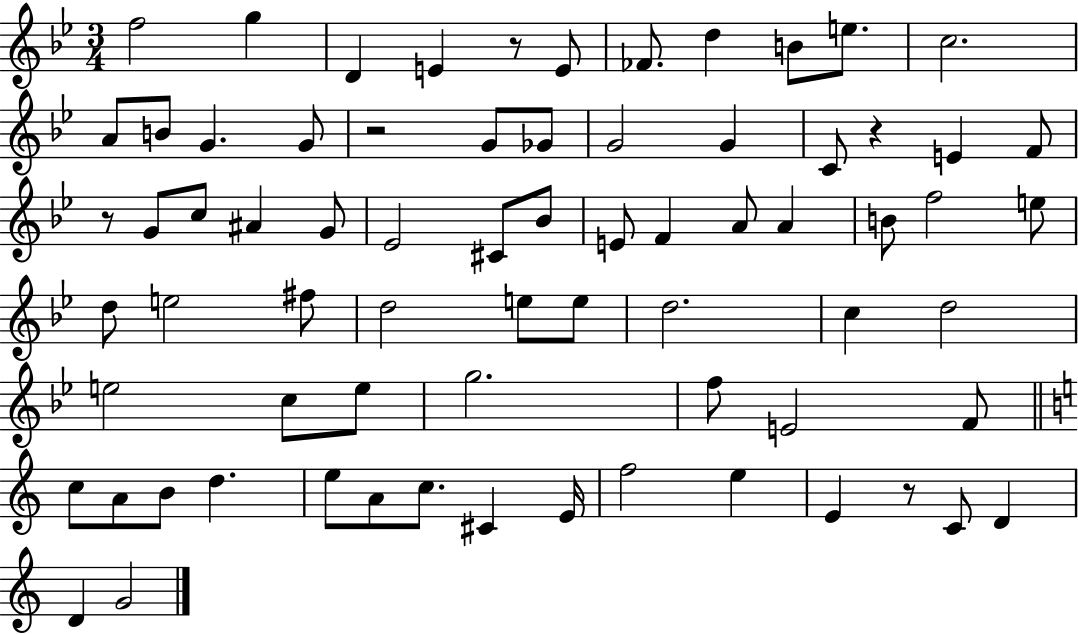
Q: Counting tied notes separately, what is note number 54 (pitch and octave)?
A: B4